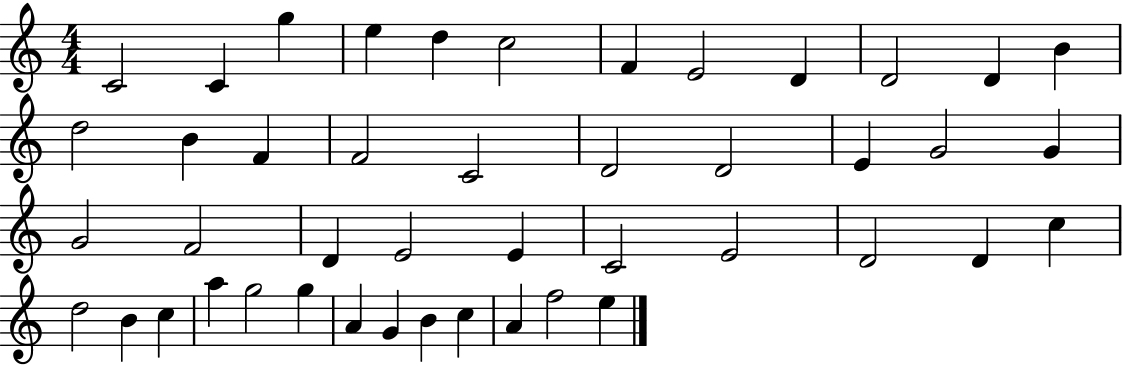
X:1
T:
M:4/4
L:1/8
K:C
C4 C2 g2 | e2 d2 c4 | F2 E4 D2 | D4 D2 B2 |
d4 B2 F2 | F4 C4 | D4 D4 | E2 G4 G2 |
G4 F4 | D2 E4 E2 | C4 E4 | D4 D2 c2 |
d4 B2 c2 | a2 g4 g2 | A2 G2 B2 c2 | A2 f4 e2 |]